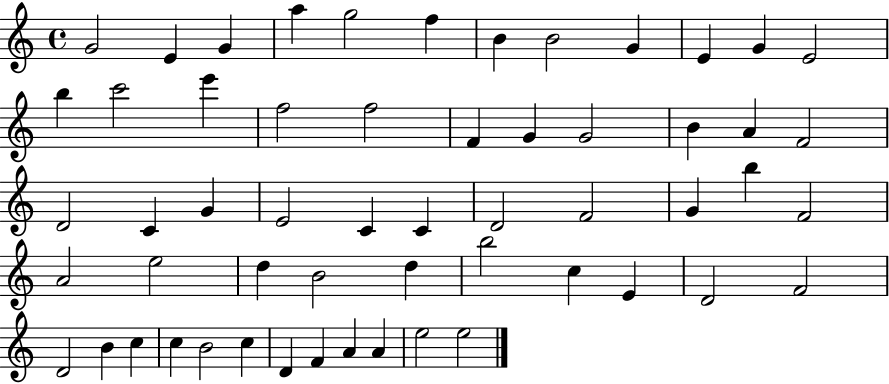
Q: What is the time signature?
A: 4/4